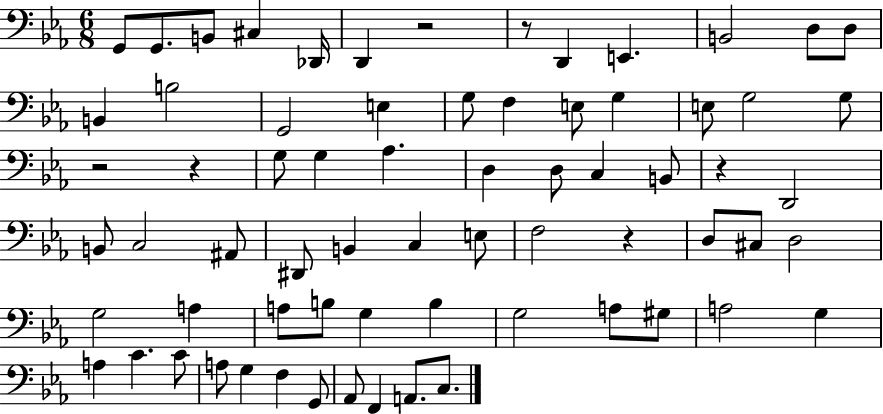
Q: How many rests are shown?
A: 6